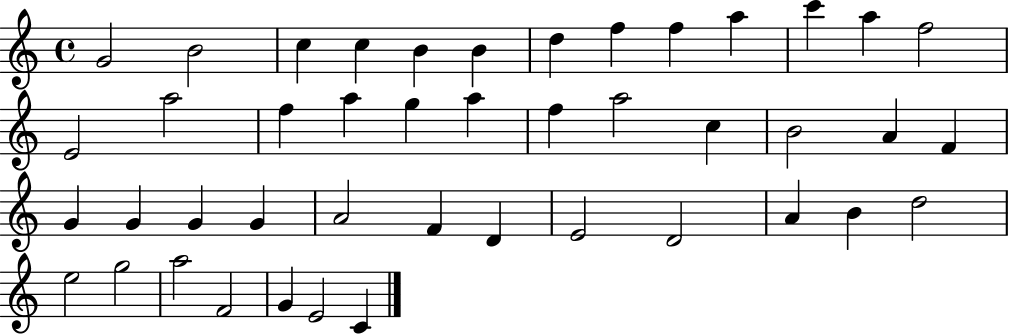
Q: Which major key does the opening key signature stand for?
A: C major